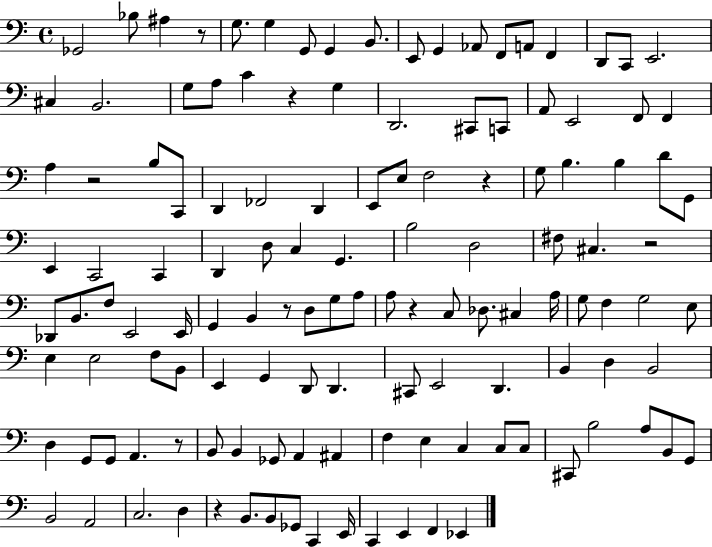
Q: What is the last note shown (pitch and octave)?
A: Eb2